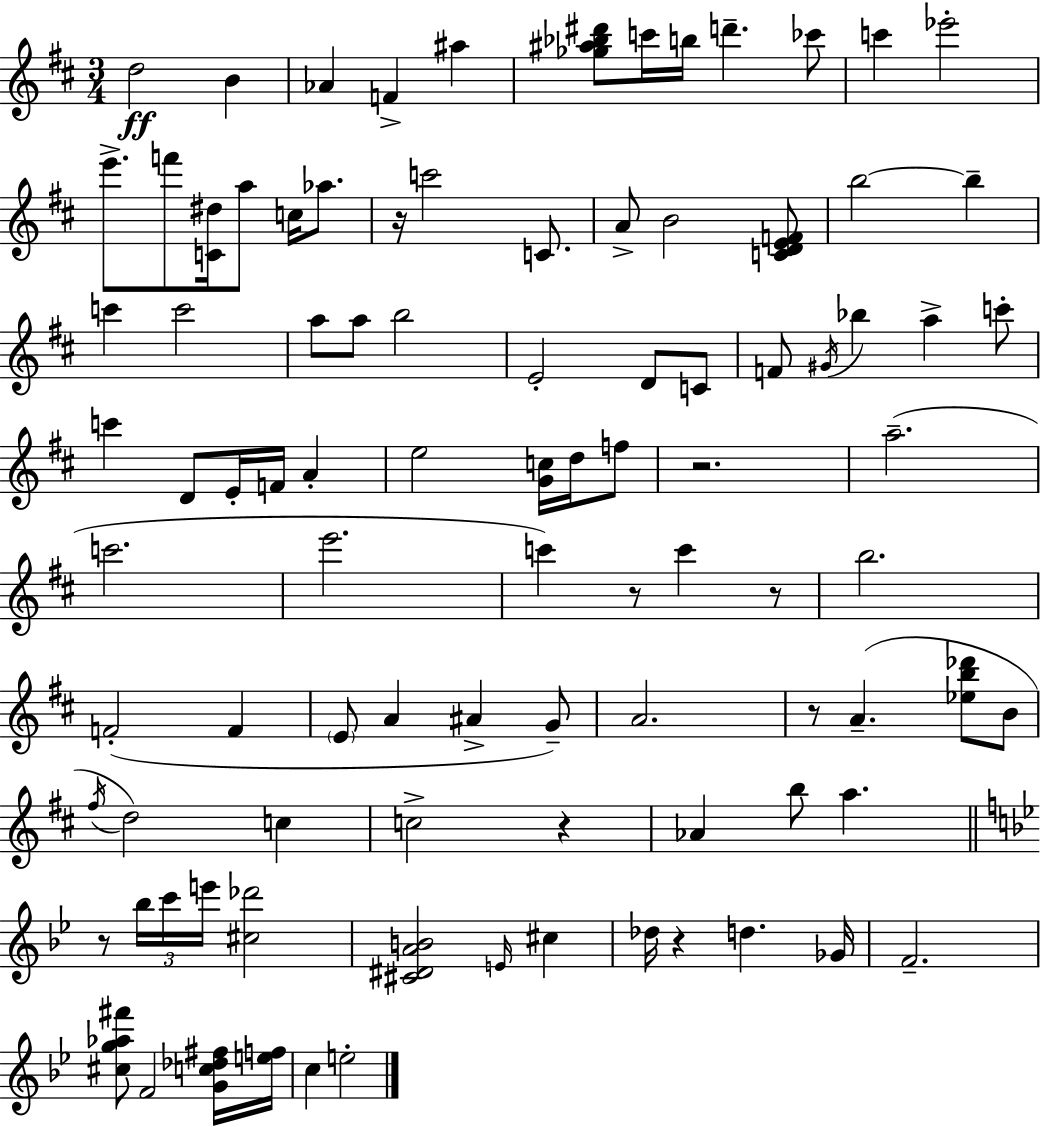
D5/h B4/q Ab4/q F4/q A#5/q [Gb5,A#5,Bb5,D#6]/e C6/s B5/s D6/q. Cb6/e C6/q Eb6/h E6/e. F6/e [C4,D#5]/s A5/e C5/s Ab5/e. R/s C6/h C4/e. A4/e B4/h [C4,D4,E4,F4]/e B5/h B5/q C6/q C6/h A5/e A5/e B5/h E4/h D4/e C4/e F4/e {G#4/s} Bb5/q A5/q C6/e C6/q D4/e E4/s F4/s A4/q E5/h [G4,C5]/s D5/s F5/e R/h. A5/h. C6/h. E6/h. C6/q R/e C6/q R/e B5/h. F4/h F4/q E4/e A4/q A#4/q G4/e A4/h. R/e A4/q. [Eb5,B5,Db6]/e B4/e {F#5/s} D5/h C5/q C5/h R/q Ab4/q B5/e A5/q. R/e 3(Bb5/s C6/s E6/s) [C#5,Db6]/h [C#4,D#4,A4,B4]/h {E4/s} C#5/q Db5/s R/q D5/q. Gb4/s F4/h. [C#5,G5,Ab5,F#6]/e F4/h [G4,C5,Db5,F#5]/s [E5,F5]/s C5/q E5/h